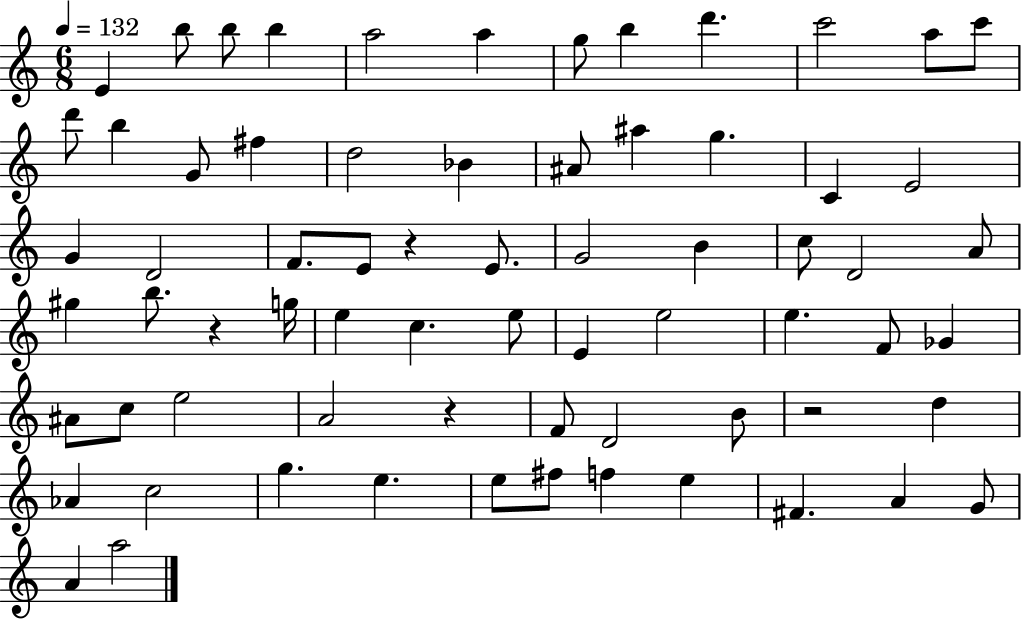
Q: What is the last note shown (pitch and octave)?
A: A5